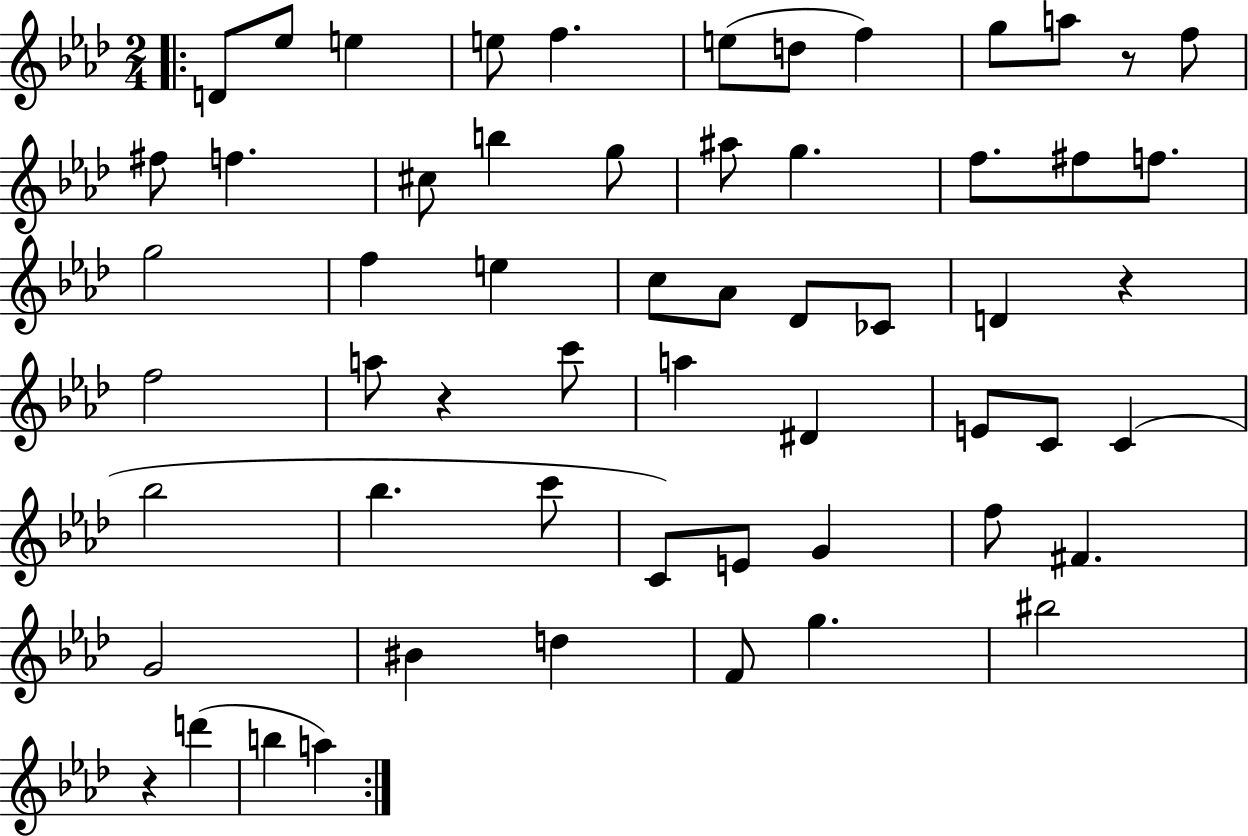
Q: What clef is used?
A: treble